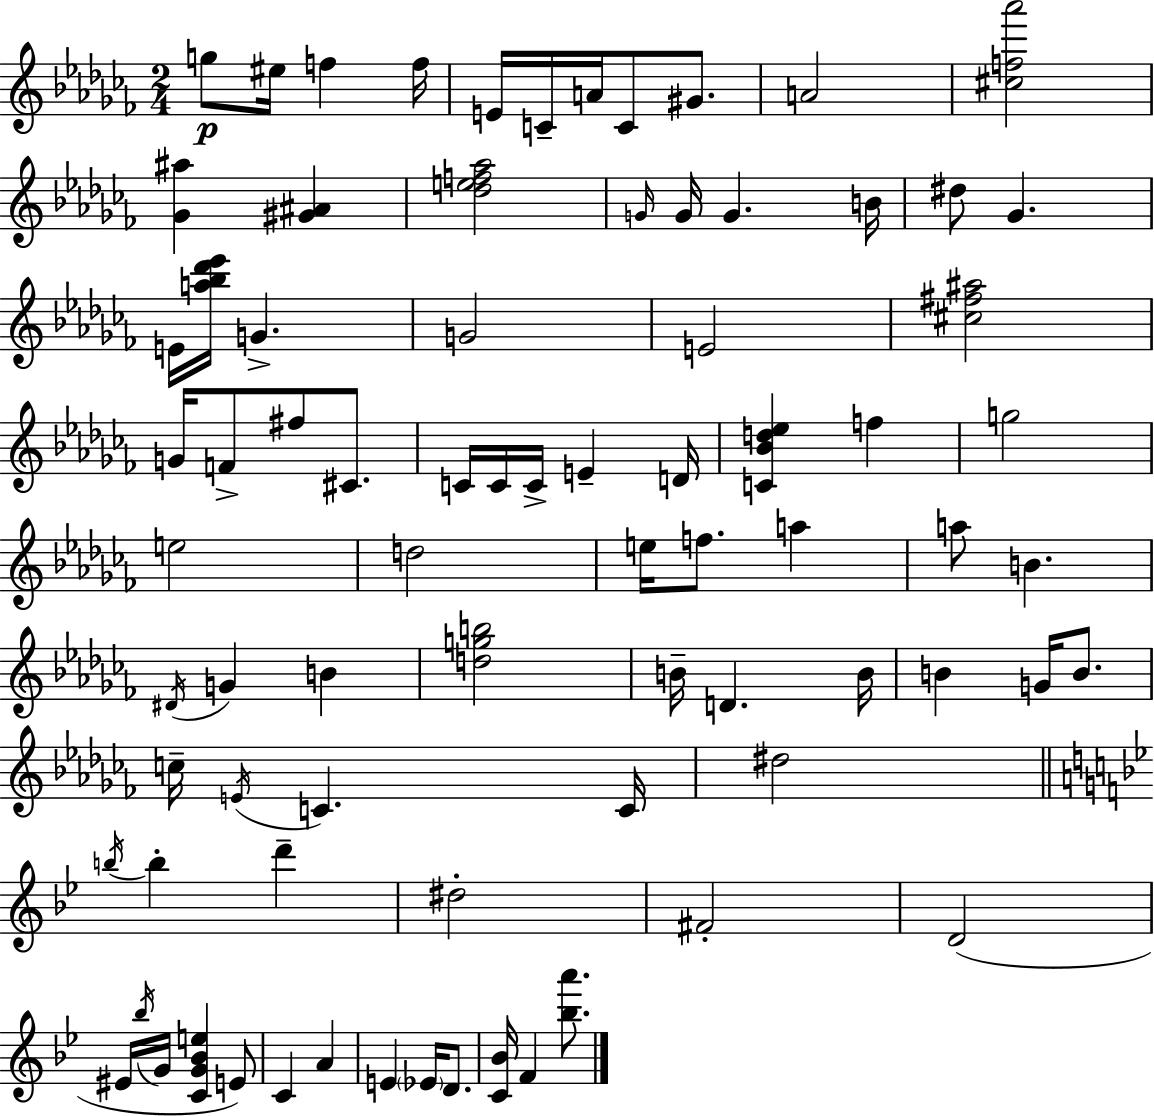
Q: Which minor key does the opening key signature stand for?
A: Ab minor